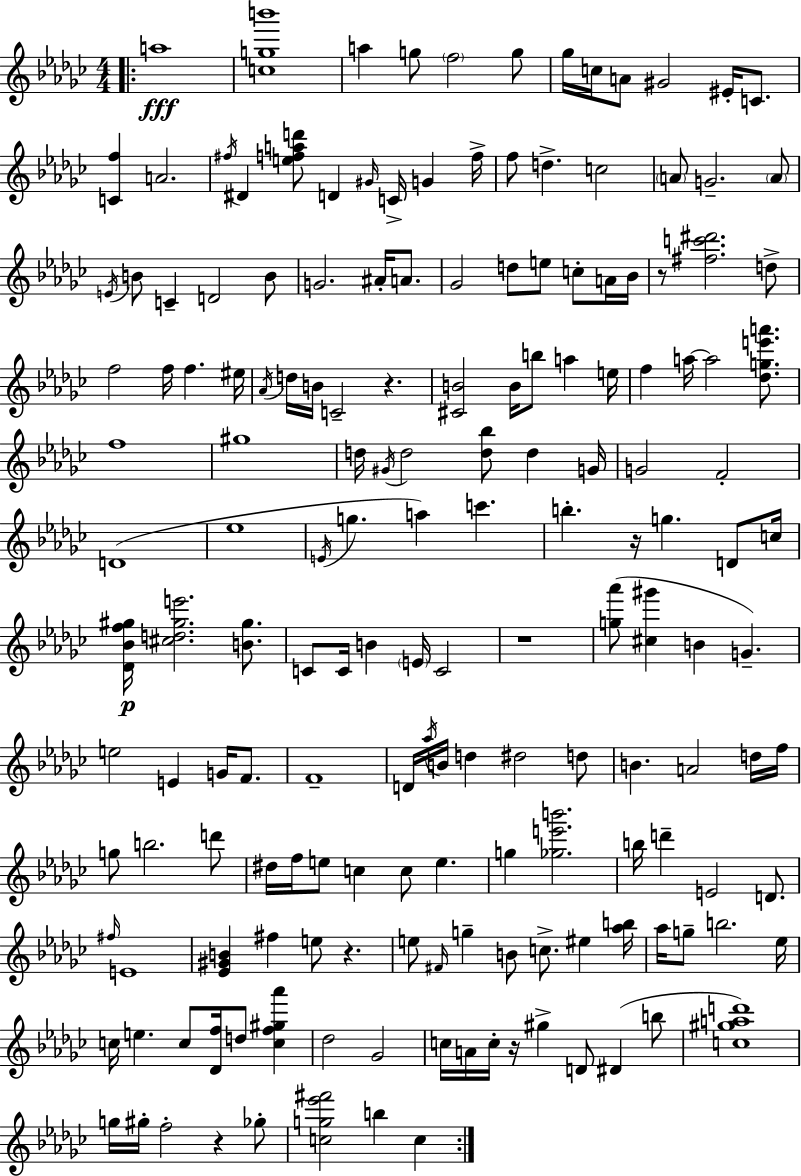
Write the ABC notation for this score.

X:1
T:
M:4/4
L:1/8
K:Ebm
|: !fff!=a8 | [=c=g=b']8 | =a2 =g f4 =g | g/2 =c/2 =A ^G4 .^E/2 =C3/2 |
[=Cf]2 =A6 | {/^f/2} ^D2 [=e=f=a=d'] =D2 {^G/2} !accent!=C/2 =G2 !accent!=f/2 | f !accent!=d3 =c4 | =A !tenuto!=G6 =A |
{/=E/2} =B !tenuto!=C2 =D4 =B | =G6 .^A/2 =A3/2 | G4 =d =e .=c =A/2 B/2 | z [^f=c'^d']6 !accent!=d |
f4 f/2 f3 ^e/2 | {/A/2} =d/2 =B/2 !tenuto!=C4 z3 | [^C=B]4 =B/2 =b =a2 =e/2 | f2 =a/2- =a4 [d=g=e'=a']3/2 |
f8 | ^g8 | =d/2 {/^G/2} =d4 [=db] =d2 =G/2 | =G4 .F4 |
(=D8 | e8 | {/=E/2} =g3 =a2) =c'3 | .=b3 z/2 =g3 =D =c/2 |
!p![DBf^g]/2 [^c=d^g=e']6 [=B^g]3/2 | =C =C/2 =B2 =E/2 =C4 | z8 | ([=ga'] [^c^g']2 =B2 !tenuto!=G3) |
=e4 =E2 =G/2 F3/2 | !tenuto!F8 | =D/2 {/a/2} =B/2 =d2 ^d4 =d | =B3 =A4 =d/2 f/2 |
=g =b6 =d' | ^d/2 f/2 =e =c2 =c =e3 | =g2 [_g=e'=b']6 | =b/2 !tenuto!=d'2 =E4 =D3/2 |
{^f/2} =E8 | [E^G=B]2 ^f2 =e z3 | =e {^F/2} !tenuto!=g2 =B !accent!=c3/2 ^e2 [a=b]/2 | a/2 !tenuto!=g =b6 e/2 |
=c/2 =e3 =c [Df]/2 =d [=cf^ga']2 | d4 G4 | =c/2 =A/2 .=c/2 z/2 !accent!^g2 =D (^D2 =b | [=c^g=a=d']8) |
=g/2 .^g/2 .f4 z2 ._g | [=c=ge'^f']4 =b2 =c2 :|